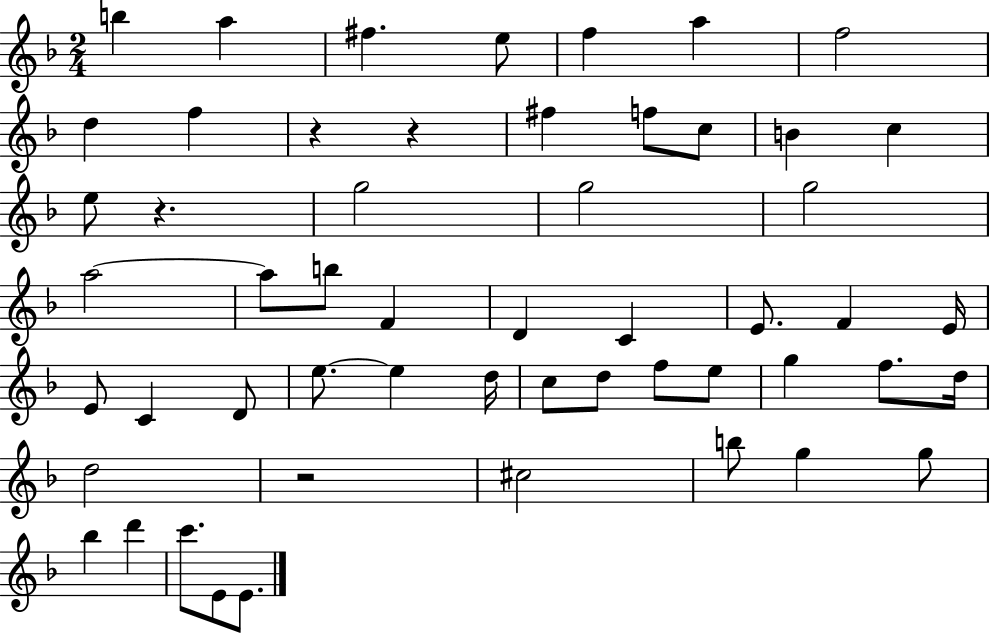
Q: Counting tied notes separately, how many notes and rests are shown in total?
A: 54